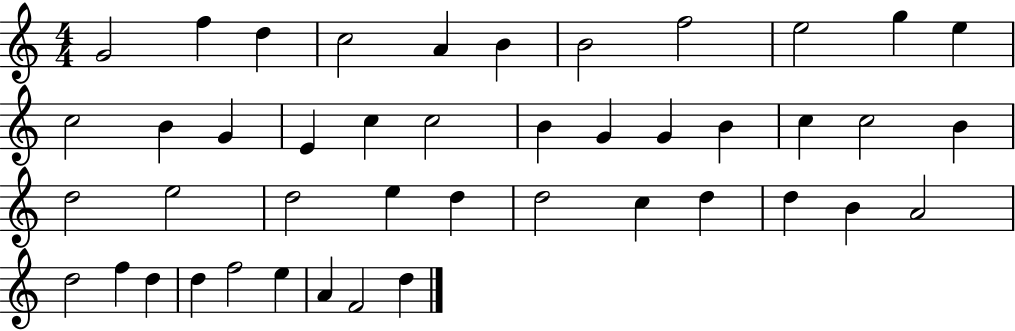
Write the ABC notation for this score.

X:1
T:
M:4/4
L:1/8
K:C
G4 f2 d2 | c4 A2 B2 | B4 f4 | e4 g2 e2 |
c4 B2 G2 | E2 c2 c4 | B2 G2 G2 B2 | c2 c4 B2 |
d4 e4 | d4 e2 d2 | d4 c2 d2 | d2 B2 A4 |
d4 f2 d2 | d2 f4 e2 | A2 F4 d2 |]